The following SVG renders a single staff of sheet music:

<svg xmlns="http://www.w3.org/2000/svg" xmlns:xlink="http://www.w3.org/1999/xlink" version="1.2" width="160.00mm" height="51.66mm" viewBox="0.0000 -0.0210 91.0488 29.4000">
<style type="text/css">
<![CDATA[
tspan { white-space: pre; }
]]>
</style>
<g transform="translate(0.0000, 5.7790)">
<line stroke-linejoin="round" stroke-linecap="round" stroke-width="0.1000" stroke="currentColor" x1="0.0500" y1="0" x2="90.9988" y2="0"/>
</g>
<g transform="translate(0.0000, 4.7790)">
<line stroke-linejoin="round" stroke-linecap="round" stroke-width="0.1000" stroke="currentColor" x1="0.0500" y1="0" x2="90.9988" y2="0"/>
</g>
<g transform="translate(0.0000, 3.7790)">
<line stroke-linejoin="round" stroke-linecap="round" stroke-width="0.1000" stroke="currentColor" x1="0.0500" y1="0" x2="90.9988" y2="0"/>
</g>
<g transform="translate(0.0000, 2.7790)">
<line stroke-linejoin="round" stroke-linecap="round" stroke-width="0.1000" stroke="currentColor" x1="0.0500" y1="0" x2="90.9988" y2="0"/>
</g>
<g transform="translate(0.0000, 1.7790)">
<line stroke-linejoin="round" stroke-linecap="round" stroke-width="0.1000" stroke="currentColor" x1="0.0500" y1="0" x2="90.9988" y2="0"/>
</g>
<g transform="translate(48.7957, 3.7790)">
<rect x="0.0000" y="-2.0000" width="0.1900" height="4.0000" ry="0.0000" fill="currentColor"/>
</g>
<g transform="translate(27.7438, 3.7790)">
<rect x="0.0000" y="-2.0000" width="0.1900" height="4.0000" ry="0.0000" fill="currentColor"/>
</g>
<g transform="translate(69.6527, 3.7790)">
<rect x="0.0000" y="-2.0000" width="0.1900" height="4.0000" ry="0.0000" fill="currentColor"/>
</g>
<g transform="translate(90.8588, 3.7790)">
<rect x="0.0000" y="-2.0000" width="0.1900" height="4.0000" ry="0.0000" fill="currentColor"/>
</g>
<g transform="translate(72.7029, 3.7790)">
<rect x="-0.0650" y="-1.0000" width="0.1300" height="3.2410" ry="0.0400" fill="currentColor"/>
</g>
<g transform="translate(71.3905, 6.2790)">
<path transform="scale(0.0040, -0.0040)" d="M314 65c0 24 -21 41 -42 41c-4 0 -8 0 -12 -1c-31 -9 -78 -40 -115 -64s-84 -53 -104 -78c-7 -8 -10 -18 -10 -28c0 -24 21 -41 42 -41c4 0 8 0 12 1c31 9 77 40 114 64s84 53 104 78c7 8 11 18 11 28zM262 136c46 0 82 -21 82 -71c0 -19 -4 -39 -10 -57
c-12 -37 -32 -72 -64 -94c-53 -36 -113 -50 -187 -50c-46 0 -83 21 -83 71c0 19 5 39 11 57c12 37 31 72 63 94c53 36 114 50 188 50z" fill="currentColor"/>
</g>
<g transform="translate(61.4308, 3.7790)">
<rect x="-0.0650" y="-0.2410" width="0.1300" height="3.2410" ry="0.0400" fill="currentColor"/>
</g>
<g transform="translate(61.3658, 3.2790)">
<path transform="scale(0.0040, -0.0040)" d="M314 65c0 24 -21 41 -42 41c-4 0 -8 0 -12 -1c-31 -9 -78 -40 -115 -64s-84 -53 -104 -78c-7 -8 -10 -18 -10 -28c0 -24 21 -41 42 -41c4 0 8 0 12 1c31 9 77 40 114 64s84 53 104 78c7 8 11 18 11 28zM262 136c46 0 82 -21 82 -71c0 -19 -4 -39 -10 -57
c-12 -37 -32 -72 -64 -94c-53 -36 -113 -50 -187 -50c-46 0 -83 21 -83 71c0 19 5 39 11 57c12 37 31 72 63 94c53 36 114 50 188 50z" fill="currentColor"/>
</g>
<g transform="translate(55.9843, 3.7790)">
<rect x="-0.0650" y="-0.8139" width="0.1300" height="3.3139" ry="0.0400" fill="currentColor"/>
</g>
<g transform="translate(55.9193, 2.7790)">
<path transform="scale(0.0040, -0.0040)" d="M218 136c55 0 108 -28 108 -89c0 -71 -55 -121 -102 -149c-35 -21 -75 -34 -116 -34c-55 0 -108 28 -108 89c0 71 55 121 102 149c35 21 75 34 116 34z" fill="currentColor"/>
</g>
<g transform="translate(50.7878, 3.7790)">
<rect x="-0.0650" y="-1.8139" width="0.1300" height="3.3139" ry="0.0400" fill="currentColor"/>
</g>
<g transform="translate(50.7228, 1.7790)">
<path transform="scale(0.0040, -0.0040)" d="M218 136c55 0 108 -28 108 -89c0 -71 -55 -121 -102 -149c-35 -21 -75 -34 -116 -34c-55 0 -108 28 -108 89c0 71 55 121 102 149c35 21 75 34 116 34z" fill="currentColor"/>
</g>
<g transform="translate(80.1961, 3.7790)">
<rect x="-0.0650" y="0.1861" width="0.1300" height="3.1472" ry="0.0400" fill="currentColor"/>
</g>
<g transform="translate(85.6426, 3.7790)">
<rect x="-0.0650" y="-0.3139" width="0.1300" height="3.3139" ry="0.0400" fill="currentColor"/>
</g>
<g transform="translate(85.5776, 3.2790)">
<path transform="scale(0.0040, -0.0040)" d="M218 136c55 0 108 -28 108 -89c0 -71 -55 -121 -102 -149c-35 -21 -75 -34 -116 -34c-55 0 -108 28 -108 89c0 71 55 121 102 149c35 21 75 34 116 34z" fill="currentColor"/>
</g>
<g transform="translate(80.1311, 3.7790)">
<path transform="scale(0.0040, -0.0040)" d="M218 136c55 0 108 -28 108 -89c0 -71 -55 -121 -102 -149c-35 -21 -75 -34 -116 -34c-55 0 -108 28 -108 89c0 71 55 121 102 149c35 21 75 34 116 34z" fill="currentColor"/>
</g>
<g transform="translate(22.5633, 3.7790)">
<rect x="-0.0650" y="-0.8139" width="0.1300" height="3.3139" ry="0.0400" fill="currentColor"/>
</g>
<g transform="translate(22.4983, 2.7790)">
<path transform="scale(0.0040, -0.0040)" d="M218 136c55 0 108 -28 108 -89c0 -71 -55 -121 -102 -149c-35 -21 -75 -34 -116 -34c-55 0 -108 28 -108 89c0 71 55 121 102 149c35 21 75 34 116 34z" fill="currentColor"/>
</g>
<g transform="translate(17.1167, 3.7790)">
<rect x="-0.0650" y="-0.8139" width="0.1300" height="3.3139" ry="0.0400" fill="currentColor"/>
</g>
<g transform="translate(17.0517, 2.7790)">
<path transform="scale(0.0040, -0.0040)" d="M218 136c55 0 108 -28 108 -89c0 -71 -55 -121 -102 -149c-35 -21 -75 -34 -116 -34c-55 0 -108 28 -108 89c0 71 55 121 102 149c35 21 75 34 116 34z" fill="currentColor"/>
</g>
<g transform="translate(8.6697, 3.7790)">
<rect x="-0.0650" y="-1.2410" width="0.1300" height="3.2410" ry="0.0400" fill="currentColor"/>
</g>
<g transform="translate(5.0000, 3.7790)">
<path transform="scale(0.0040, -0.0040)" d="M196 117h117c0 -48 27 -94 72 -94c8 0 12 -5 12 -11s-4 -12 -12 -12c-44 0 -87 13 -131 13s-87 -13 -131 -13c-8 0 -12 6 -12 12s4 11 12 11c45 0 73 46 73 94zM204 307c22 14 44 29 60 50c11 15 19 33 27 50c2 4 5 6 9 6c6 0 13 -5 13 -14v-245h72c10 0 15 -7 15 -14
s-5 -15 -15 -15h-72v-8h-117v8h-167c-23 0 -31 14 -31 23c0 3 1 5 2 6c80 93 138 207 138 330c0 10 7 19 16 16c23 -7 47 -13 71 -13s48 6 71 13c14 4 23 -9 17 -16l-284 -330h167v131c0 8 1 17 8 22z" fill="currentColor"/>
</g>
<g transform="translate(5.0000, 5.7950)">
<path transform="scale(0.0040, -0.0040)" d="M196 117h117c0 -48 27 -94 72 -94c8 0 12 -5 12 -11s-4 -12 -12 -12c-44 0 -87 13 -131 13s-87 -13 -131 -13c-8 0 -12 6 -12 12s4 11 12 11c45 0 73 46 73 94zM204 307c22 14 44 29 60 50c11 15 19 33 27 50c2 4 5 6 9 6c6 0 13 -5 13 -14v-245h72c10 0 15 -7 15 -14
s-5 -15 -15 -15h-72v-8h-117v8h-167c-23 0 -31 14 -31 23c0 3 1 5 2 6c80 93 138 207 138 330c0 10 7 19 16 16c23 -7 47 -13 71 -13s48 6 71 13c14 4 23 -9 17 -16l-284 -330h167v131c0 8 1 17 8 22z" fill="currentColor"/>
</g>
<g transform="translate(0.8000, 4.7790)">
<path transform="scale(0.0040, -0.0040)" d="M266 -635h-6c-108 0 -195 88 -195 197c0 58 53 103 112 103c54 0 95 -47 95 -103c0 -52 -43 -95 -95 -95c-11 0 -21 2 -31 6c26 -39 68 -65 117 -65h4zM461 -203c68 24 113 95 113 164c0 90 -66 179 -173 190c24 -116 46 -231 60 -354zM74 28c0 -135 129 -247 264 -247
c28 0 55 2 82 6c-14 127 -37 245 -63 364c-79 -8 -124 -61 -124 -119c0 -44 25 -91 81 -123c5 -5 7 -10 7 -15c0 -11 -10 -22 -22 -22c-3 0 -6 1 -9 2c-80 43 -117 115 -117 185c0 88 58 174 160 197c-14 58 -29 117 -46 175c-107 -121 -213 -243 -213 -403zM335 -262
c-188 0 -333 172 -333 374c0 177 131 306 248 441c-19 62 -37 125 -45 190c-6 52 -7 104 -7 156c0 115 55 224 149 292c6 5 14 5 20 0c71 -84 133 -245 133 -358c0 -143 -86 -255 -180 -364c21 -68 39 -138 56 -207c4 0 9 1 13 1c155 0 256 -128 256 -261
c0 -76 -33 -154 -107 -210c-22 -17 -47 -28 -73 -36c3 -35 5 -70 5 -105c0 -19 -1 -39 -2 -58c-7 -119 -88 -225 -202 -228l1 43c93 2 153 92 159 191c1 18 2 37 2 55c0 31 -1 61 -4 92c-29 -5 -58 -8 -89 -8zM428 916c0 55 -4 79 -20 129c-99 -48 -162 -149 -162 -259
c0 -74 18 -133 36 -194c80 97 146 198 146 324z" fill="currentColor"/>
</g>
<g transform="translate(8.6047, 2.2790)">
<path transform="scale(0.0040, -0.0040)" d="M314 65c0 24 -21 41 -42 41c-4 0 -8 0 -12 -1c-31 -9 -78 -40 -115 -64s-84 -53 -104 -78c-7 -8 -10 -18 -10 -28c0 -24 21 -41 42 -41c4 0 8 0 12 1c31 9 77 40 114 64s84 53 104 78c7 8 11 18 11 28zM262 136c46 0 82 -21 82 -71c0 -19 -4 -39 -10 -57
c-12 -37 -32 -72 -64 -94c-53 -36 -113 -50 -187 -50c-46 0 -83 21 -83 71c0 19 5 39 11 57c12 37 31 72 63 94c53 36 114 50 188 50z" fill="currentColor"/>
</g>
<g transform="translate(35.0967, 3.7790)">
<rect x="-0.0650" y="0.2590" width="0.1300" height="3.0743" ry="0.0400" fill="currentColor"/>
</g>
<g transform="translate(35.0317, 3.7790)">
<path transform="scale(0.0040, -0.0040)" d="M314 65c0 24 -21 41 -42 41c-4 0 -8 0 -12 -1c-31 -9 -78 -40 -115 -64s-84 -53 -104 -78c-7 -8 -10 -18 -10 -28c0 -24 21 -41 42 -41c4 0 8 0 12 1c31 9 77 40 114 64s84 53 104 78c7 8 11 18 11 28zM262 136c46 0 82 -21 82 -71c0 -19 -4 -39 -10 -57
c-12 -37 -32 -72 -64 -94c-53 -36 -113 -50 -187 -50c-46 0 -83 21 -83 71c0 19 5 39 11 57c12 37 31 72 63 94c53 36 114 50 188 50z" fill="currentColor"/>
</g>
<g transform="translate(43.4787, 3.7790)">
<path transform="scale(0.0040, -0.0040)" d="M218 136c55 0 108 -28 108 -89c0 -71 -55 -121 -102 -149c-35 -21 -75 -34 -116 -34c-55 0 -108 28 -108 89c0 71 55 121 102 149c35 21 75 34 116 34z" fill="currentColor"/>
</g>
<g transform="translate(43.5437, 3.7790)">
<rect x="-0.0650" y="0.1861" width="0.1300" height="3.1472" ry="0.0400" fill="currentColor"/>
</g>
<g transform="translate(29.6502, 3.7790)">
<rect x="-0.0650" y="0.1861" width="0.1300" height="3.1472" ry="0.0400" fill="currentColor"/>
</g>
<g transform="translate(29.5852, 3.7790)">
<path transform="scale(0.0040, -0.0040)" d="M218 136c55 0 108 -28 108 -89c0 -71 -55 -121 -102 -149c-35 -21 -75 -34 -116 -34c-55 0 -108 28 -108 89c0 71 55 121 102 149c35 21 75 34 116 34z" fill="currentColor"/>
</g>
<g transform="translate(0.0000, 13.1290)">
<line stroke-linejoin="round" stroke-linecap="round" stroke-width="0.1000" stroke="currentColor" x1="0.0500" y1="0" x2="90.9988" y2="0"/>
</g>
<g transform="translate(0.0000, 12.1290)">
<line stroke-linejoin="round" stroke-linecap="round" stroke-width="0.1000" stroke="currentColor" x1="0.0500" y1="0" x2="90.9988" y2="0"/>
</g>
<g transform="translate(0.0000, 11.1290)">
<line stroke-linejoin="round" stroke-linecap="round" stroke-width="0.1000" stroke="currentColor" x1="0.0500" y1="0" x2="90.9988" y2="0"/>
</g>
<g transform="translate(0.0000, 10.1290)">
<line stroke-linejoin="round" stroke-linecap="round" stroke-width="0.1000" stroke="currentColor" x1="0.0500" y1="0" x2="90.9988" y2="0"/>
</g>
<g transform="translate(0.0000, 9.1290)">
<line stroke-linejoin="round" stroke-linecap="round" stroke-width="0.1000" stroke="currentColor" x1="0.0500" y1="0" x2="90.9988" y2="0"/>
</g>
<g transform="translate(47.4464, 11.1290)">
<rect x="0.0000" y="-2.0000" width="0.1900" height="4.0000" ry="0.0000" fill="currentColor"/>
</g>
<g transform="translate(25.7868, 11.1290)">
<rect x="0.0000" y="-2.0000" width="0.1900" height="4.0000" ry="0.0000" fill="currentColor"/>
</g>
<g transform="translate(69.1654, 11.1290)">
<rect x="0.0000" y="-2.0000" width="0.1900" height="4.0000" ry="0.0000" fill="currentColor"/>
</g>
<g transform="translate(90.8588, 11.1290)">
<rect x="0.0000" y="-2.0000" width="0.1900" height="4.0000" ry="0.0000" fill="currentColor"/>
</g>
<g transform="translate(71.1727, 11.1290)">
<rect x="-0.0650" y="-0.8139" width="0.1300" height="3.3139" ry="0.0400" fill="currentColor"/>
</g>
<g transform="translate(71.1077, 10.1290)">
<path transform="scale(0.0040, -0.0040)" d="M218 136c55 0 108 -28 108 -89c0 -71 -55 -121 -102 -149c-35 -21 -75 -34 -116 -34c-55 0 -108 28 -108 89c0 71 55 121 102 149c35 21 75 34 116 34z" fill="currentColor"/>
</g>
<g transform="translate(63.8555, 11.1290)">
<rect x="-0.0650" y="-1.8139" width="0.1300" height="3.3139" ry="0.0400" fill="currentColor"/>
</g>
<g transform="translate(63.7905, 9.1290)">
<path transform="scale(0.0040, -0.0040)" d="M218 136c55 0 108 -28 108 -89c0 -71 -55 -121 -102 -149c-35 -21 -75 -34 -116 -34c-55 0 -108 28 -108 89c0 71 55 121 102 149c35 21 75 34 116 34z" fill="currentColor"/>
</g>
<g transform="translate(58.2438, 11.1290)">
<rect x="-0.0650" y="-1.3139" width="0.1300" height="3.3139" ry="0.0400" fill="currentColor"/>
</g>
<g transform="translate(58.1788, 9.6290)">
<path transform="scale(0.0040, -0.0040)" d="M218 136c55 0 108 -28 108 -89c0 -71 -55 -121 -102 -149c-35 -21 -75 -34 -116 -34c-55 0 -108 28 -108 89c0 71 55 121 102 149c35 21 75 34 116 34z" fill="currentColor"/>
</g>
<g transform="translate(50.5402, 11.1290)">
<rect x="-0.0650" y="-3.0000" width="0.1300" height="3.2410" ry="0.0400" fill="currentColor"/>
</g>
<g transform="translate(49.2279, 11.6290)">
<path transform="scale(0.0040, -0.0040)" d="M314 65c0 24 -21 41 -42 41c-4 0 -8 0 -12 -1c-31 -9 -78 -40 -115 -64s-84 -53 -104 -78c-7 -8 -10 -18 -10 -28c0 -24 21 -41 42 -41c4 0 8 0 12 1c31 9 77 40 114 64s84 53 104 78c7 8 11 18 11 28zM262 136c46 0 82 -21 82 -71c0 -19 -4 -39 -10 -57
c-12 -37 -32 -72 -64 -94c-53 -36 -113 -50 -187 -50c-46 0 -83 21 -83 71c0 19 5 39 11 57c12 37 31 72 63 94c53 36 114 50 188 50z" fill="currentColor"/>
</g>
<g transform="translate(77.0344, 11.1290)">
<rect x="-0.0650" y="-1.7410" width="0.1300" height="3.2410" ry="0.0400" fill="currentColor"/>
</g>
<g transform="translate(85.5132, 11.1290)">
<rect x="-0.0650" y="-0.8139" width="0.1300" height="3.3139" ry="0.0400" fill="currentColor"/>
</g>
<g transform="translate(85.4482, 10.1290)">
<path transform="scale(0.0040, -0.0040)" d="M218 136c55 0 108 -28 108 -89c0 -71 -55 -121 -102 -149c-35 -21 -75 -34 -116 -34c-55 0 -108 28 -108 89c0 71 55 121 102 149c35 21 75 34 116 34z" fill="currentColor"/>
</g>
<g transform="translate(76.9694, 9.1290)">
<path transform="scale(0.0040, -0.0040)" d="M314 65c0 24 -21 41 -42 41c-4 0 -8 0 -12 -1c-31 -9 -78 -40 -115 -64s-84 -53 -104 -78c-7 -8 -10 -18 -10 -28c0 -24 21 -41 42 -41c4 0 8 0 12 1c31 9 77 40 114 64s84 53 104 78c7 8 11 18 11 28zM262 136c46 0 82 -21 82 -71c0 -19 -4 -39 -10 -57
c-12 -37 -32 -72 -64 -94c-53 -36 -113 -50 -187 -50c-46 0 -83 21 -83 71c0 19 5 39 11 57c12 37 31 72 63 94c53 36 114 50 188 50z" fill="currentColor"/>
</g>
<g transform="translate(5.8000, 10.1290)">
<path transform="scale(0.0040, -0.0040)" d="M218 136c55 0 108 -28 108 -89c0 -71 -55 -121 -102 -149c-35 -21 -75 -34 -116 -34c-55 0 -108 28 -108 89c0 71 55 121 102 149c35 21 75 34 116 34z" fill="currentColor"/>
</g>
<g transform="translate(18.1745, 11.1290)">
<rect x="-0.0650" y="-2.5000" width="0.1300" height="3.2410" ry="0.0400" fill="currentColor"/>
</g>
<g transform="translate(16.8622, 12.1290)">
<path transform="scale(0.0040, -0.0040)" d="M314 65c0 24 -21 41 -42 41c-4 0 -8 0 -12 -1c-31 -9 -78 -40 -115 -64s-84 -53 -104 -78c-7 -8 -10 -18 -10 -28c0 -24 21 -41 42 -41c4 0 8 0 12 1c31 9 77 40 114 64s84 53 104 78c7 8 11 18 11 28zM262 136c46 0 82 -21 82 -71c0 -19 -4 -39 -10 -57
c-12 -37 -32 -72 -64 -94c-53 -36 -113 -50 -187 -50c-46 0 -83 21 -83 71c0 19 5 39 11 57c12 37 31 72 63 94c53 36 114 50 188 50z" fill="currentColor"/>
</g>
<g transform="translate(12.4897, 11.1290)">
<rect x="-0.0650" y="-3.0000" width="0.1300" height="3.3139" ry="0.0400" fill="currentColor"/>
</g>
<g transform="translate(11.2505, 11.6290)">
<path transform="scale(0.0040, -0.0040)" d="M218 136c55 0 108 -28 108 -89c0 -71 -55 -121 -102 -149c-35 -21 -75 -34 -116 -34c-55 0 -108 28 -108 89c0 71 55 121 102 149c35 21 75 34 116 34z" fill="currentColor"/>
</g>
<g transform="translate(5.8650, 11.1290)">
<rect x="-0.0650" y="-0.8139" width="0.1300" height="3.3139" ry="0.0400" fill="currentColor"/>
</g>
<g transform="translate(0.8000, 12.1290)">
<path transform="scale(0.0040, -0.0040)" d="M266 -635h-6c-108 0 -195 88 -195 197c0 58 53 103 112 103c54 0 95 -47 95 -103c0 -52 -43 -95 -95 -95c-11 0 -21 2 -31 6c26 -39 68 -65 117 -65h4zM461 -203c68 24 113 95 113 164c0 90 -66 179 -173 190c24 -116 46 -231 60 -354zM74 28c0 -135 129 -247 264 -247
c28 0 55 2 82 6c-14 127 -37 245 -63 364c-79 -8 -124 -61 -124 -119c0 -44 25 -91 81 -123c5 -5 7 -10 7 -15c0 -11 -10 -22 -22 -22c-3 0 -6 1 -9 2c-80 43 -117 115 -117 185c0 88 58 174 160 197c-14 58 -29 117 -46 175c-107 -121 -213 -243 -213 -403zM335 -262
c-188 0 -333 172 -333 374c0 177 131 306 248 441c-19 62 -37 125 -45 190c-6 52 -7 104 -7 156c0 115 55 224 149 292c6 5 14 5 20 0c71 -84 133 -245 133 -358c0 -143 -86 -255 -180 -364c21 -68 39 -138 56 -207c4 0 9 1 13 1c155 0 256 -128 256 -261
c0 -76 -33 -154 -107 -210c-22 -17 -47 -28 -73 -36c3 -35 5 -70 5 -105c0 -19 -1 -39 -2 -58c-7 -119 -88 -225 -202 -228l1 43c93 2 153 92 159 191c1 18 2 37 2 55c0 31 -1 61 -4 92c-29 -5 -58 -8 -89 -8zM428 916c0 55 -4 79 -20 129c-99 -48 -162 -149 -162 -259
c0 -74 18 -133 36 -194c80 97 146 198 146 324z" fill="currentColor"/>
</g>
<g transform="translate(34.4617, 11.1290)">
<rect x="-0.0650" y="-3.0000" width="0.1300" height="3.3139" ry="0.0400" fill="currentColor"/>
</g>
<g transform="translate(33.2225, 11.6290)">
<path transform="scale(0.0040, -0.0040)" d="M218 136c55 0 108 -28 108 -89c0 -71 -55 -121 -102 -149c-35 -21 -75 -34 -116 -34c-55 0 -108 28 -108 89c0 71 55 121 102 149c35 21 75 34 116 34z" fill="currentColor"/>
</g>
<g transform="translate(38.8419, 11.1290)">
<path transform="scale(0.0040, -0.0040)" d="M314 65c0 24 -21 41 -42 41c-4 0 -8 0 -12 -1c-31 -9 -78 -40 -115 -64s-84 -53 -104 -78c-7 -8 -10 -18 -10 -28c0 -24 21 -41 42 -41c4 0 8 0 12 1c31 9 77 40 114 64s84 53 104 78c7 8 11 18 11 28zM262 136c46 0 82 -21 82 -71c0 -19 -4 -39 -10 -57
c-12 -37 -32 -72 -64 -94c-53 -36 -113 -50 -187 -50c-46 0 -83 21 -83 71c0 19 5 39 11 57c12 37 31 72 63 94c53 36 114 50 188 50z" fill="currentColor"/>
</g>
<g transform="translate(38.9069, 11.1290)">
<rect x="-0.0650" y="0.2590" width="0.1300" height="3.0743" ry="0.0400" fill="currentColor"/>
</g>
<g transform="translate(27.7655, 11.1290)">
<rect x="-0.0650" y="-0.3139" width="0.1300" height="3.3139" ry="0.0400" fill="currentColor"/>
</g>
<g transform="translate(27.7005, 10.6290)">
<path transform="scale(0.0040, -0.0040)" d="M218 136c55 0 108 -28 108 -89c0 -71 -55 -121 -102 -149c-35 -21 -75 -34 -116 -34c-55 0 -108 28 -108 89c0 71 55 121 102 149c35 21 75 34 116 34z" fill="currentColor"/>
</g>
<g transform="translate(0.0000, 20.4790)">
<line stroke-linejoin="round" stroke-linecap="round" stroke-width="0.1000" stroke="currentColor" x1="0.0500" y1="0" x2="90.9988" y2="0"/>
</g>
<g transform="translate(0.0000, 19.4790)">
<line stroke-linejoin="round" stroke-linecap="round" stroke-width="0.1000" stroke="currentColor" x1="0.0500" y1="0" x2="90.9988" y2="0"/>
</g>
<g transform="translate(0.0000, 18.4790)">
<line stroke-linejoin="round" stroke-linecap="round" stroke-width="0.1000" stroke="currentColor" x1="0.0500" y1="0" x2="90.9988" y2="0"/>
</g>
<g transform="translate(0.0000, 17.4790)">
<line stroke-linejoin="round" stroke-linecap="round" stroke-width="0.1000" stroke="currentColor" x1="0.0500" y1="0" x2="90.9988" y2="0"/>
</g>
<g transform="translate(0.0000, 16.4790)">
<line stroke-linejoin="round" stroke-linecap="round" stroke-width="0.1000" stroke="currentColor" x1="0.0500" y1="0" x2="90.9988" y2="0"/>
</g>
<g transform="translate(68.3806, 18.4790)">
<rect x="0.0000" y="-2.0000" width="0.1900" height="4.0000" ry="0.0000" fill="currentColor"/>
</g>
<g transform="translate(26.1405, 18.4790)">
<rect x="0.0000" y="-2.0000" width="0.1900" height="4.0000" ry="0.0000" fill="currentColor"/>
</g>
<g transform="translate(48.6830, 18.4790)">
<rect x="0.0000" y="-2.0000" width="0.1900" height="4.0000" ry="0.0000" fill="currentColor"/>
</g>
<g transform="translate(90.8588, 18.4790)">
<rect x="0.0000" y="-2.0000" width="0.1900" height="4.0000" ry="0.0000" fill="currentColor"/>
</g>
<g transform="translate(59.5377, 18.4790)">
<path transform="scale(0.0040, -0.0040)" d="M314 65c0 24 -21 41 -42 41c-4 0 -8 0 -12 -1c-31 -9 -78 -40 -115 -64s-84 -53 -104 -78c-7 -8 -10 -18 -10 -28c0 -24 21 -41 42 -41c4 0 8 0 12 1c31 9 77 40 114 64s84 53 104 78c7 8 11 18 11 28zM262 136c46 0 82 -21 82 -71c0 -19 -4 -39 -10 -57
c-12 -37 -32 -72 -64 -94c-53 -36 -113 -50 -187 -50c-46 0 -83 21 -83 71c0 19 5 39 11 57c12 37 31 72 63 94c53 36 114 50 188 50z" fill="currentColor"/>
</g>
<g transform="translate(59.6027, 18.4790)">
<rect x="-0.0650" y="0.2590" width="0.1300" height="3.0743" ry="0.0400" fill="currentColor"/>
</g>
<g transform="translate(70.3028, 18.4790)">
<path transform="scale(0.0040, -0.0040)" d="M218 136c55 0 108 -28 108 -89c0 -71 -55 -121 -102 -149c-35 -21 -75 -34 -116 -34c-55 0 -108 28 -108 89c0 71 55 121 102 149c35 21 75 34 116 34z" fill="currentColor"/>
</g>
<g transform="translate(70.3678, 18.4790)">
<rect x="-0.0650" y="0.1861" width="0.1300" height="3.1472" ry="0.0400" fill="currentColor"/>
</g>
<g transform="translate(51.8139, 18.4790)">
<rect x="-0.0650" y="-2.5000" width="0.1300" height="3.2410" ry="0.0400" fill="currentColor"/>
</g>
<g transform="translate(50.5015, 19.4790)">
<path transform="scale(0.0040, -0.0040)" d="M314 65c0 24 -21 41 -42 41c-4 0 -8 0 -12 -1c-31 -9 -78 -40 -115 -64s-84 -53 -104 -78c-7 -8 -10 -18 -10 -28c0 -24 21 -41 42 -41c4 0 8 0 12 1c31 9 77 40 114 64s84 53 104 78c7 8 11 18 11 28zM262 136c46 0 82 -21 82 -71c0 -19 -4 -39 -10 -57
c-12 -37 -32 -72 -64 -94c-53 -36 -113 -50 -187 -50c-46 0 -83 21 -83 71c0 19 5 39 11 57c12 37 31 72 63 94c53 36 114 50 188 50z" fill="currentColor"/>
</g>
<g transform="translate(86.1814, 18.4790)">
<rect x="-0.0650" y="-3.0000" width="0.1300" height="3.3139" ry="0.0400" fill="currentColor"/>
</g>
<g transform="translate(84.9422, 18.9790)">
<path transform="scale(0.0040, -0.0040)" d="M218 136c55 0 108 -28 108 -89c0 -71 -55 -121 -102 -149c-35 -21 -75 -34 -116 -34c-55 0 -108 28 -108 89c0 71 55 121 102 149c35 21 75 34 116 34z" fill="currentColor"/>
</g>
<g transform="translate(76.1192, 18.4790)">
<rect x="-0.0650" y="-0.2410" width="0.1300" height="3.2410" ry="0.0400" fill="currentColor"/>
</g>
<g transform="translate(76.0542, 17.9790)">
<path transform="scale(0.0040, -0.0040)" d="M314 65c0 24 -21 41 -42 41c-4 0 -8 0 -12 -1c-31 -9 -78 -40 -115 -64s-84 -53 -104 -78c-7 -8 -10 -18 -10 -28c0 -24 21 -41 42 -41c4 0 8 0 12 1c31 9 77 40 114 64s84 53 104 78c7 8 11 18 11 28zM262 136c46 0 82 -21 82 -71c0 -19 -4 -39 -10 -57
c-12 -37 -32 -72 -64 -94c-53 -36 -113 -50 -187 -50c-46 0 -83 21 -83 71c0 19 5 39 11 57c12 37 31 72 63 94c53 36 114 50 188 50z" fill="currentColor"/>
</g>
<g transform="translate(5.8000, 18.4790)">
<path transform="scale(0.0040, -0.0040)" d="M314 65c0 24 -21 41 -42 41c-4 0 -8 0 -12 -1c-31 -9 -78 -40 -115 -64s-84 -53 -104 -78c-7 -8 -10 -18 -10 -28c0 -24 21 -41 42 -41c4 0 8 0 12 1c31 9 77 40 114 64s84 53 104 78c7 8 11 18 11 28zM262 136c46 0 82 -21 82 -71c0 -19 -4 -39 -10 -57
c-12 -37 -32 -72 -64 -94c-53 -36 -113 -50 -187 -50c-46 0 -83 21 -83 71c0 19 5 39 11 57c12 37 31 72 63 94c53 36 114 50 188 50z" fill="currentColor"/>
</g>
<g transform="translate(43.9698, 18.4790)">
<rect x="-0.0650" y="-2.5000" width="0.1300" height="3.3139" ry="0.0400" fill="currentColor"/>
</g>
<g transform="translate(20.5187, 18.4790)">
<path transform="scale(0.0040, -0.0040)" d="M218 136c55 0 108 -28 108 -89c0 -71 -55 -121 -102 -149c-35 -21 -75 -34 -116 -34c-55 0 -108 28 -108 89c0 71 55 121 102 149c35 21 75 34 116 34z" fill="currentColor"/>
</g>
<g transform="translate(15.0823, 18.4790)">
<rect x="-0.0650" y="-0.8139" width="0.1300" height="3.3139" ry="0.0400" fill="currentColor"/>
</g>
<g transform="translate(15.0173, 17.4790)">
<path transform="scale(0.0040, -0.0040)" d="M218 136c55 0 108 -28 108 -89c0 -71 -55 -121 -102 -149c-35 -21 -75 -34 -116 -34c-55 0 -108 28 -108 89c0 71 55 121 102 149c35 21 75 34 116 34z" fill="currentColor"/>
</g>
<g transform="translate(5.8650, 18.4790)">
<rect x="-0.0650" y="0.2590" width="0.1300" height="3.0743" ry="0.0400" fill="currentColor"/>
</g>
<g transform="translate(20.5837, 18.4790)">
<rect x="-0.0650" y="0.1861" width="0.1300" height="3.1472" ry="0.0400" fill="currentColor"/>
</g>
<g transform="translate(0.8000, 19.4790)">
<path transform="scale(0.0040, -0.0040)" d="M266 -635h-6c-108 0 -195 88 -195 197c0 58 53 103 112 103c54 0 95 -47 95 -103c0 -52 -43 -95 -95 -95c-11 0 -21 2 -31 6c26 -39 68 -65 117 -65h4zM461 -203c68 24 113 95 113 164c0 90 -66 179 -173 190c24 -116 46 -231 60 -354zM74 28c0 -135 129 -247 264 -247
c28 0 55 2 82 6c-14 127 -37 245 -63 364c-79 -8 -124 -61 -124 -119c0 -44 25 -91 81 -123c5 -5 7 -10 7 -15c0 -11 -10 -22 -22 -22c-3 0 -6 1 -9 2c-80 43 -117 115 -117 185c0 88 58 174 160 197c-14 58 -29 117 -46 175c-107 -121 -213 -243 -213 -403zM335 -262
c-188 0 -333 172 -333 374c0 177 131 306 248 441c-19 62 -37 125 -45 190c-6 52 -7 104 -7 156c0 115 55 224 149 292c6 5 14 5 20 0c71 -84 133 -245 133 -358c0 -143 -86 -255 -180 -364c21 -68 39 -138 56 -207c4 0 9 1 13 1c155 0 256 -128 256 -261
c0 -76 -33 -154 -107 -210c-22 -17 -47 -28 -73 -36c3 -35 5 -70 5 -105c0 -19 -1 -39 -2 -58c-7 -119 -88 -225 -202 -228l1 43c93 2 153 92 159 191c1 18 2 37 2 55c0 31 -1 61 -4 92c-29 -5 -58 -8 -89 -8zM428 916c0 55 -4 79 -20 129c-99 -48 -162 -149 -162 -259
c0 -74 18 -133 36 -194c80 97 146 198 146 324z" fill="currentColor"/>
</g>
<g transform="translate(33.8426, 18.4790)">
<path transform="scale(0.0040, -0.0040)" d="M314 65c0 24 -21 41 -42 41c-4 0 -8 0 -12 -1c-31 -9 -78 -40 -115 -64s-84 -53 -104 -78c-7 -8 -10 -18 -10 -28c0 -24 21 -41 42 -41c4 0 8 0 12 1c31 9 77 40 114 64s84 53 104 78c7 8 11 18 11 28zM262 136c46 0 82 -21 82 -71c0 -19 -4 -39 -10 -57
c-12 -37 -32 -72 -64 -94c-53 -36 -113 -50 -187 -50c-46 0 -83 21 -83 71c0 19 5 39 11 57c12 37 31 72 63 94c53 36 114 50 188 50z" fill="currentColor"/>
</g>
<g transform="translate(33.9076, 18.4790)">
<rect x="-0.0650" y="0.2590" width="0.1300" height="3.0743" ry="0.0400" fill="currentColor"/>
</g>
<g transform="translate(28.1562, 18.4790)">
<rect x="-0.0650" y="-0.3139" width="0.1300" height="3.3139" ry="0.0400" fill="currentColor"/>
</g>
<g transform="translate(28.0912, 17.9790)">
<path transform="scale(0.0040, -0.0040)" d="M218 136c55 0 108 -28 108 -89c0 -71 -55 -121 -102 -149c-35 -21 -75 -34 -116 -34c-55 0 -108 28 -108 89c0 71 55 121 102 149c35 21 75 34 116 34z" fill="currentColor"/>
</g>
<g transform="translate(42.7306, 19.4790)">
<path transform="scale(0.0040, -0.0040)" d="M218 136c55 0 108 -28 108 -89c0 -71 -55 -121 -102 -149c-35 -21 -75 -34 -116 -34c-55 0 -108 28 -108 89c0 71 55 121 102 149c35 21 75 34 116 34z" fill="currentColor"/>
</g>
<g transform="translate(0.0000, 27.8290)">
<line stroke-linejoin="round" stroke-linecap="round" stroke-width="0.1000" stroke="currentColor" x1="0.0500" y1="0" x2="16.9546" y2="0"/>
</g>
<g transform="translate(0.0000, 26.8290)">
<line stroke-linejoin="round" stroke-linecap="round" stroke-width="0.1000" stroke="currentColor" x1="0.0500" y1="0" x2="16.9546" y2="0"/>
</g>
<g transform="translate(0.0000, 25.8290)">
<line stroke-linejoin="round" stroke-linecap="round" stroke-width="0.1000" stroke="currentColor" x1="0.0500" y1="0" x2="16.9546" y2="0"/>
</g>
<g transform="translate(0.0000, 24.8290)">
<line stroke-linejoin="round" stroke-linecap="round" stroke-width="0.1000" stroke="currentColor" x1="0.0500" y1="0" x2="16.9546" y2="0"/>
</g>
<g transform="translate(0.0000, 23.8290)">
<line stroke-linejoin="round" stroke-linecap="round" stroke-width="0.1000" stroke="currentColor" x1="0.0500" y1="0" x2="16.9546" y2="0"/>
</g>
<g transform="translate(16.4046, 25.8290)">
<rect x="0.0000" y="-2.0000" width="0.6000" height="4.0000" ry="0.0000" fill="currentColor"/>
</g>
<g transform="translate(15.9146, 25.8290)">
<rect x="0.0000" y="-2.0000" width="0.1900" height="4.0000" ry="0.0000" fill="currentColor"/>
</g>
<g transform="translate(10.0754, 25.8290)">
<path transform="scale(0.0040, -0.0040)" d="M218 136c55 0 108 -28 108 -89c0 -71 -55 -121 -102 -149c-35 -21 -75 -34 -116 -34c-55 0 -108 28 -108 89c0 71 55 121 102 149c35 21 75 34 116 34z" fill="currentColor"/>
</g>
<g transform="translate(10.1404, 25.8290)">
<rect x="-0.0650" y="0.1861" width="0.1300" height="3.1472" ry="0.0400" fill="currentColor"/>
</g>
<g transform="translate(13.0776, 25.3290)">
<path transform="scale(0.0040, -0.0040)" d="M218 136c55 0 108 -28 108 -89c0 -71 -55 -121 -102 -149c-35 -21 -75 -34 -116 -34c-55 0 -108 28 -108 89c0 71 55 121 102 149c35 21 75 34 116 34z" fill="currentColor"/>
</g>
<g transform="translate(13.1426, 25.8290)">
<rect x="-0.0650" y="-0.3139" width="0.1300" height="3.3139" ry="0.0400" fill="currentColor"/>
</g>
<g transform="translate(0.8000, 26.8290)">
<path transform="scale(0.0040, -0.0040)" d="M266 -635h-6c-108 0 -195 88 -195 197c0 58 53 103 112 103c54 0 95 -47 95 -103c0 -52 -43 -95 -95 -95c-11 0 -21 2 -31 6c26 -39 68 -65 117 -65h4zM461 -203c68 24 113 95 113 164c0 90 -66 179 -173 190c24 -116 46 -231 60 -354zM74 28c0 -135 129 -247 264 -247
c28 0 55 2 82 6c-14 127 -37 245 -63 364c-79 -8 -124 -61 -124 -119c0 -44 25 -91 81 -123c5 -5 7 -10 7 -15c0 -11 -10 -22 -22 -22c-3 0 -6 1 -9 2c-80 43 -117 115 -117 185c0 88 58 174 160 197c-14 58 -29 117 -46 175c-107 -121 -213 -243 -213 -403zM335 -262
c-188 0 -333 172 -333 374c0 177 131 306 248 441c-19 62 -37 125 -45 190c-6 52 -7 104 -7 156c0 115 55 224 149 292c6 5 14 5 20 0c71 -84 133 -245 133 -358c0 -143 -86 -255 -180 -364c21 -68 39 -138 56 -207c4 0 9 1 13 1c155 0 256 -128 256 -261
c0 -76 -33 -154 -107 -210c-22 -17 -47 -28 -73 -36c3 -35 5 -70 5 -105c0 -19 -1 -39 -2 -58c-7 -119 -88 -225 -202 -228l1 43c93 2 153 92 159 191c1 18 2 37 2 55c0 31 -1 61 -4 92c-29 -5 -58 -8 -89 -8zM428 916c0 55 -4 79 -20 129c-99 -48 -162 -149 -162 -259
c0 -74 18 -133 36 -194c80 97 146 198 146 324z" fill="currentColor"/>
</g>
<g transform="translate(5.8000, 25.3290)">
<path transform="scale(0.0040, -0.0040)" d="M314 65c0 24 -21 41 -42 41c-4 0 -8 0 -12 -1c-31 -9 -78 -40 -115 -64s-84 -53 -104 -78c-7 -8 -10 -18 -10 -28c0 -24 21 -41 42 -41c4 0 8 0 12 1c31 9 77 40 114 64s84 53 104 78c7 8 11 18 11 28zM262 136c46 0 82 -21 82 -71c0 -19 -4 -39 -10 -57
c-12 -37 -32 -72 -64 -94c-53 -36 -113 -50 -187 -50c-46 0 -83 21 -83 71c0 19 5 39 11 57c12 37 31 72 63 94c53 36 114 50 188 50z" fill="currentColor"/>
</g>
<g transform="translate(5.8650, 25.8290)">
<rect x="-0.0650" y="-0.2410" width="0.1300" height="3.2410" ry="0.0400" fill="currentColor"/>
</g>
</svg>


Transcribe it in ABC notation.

X:1
T:
M:4/4
L:1/8
K:C
e4 d2 d2 | B2 B4 B2 | f2 d2 c4 | D4 B2 c2 |
d2 A2 G4 | c2 A2 B4 | A4 e2 f2 | d2 f4 d2 |
B4 d2 B2 | c2 B4 G2 | G4 B4 | B2 c4 A2 |
c4 B2 c2 |]